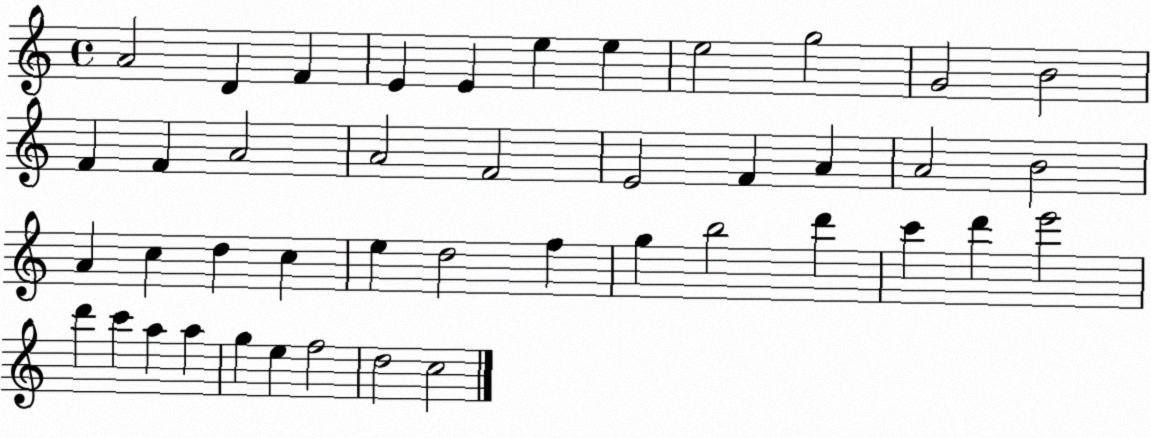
X:1
T:
M:C
L:1/8
K:C
A4 D2 F2 | E2 E2 e2 e2 | e4 g4 | G4 B4 |
F2 F2 A4 | A4 F4 | E4 F2 A2 | A4 B4 |
A2 c2 d2 c2 | e2 d4 f2 | g2 b4 d'2 | c'2 d'2 e'4 |
d'2 c'2 a2 a2 | g2 e2 f4 | d4 c4 |]